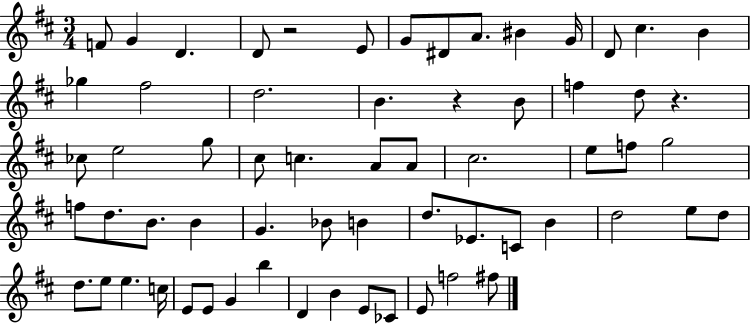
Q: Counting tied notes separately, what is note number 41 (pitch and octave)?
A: C4